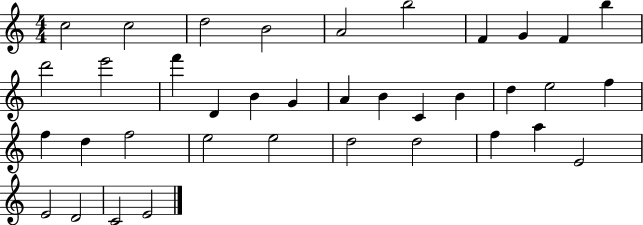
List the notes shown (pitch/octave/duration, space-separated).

C5/h C5/h D5/h B4/h A4/h B5/h F4/q G4/q F4/q B5/q D6/h E6/h F6/q D4/q B4/q G4/q A4/q B4/q C4/q B4/q D5/q E5/h F5/q F5/q D5/q F5/h E5/h E5/h D5/h D5/h F5/q A5/q E4/h E4/h D4/h C4/h E4/h